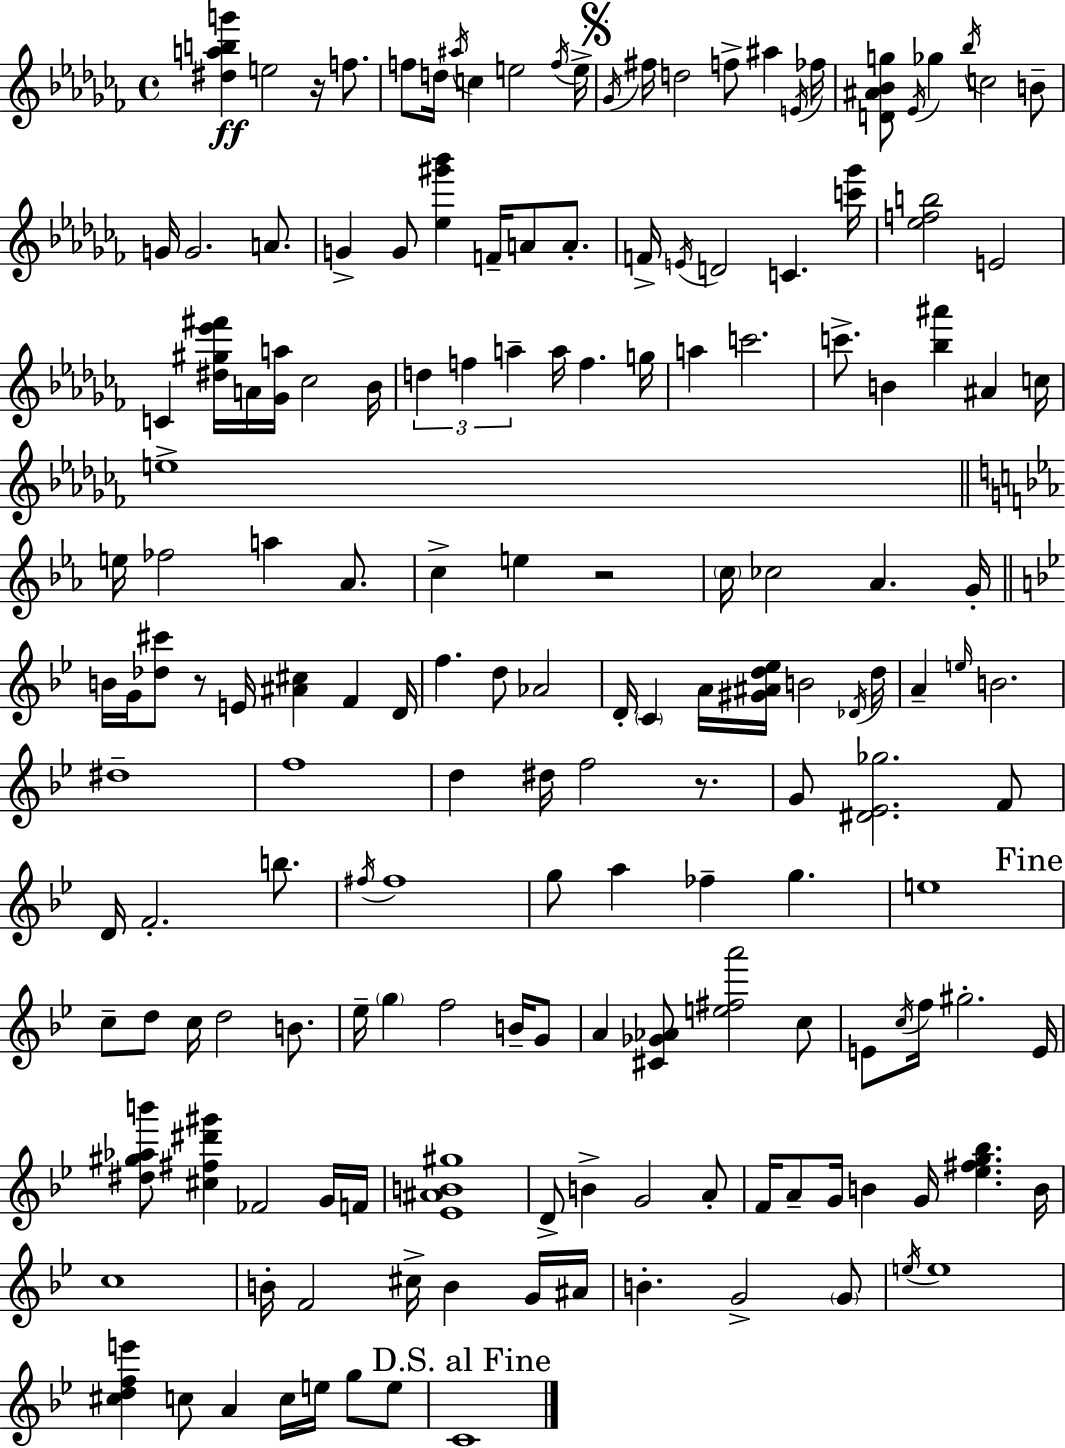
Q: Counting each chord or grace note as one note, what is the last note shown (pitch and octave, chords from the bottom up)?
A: C4